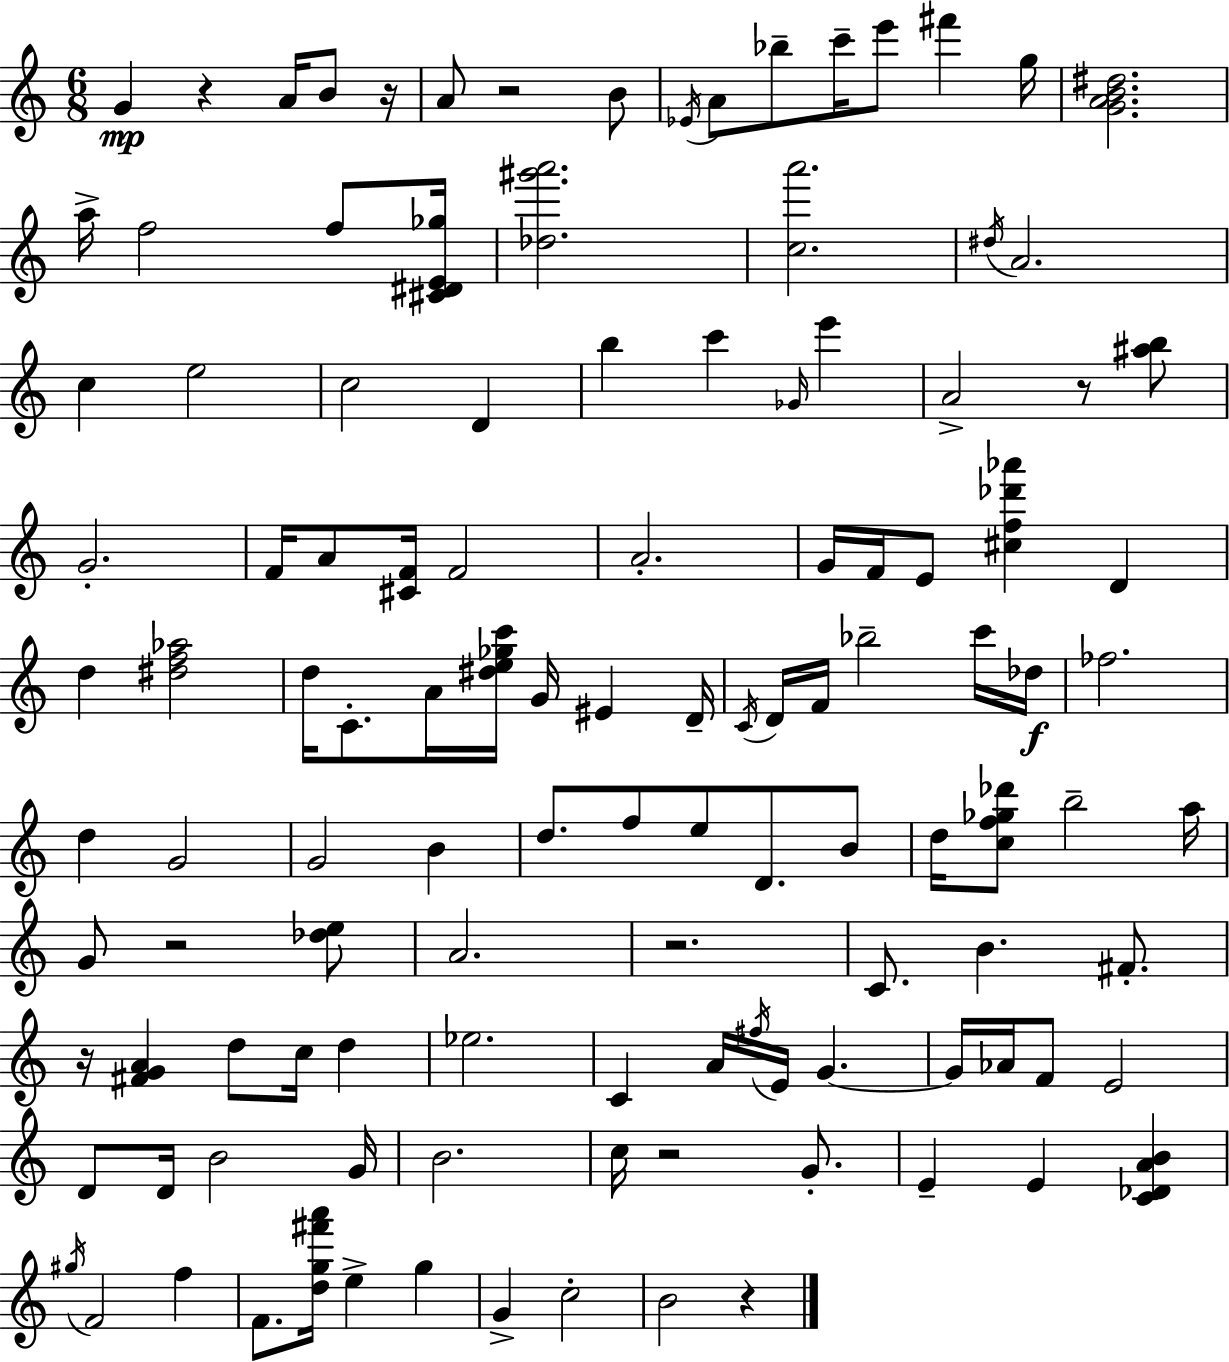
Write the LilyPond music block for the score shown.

{
  \clef treble
  \numericTimeSignature
  \time 6/8
  \key c \major
  g'4\mp r4 a'16 b'8 r16 | a'8 r2 b'8 | \acciaccatura { ees'16 } a'8 bes''8-- c'''16-- e'''8 fis'''4 g''16 | <g' a' b' dis''>2. | \break a''16-> f''2 f''8 <cis' dis' e' ges''>16 | <des'' gis''' a'''>2. | <c'' a'''>2. | \acciaccatura { dis''16 } a'2. | \break c''4 e''2 | c''2 d'4 | b''4 c'''4 \grace { ges'16 } e'''4 | a'2-> r8 <ais'' b''>8 | \break g'2.-. | f'16 a'8 <cis' f'>16 f'2 | a'2.-. | g'16 f'16 e'8 <cis'' f'' des''' aes'''>4 d'4 | \break d''4 <dis'' f'' aes''>2 | d''16 c'8.-. a'16 <dis'' e'' ges'' c'''>16 g'16 eis'4 d'16-- | \acciaccatura { c'16 } d'16 f'16 bes''2-- c'''16 des''16\f | fes''2. | \break d''4 g'2 | g'2 b'4 | d''8. f''8 e''8 d'8. b'8 | d''16 <c'' f'' ges'' des'''>8 b''2-- a''16 | \break g'8 r2 <des'' e''>8 | a'2. | r2. | c'8. b'4. fis'8.-. | \break r16 <fis' g' a'>4 d''8 c''16 d''4 | ees''2. | c'4 a'16 \acciaccatura { fis''16 } e'16 g'4.~ | g'16 aes'16 f'8 e'2 | \break d'8 d'16 b'2 g'16 | b'2. | c''16 r2 g'8.-. | e'4-- e'4 <c' des' a' b'>4 | \break \acciaccatura { gis''16 } f'2 f''4 | f'8. <d'' g'' fis''' a'''>16 e''4-> g''4 | g'4-> c''2-. | b'2 r4 | \break \bar "|."
}